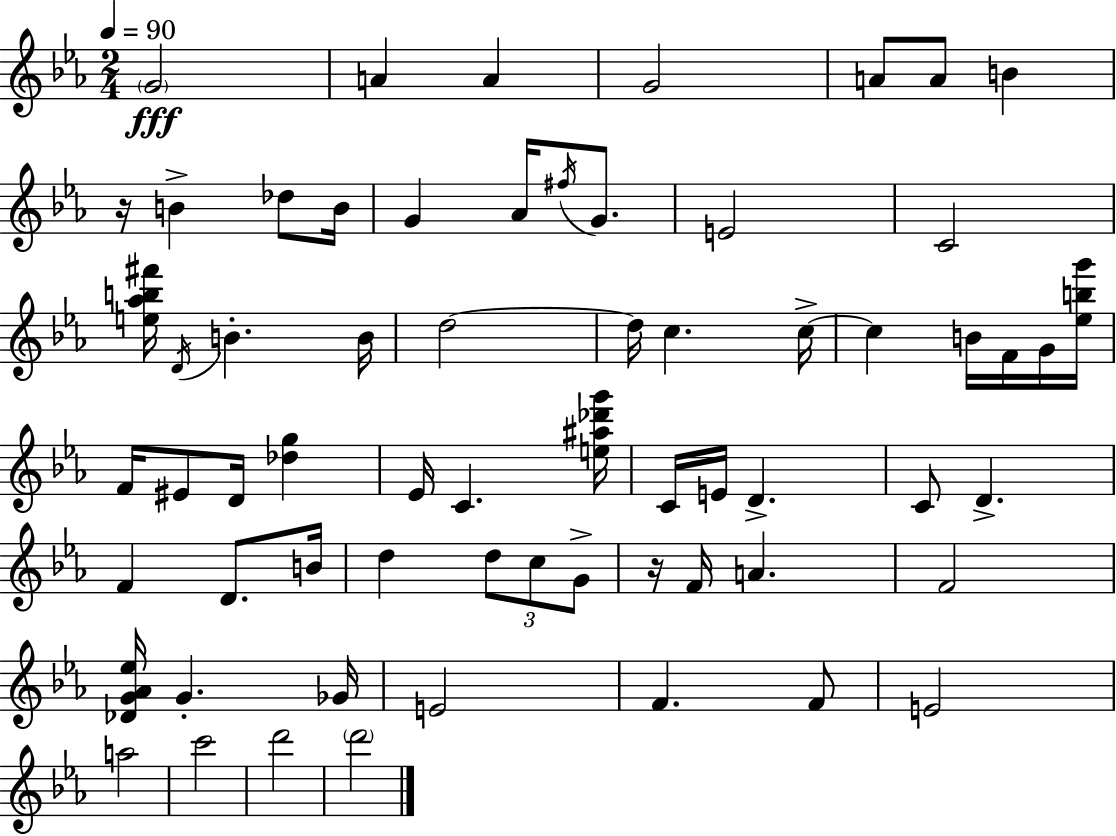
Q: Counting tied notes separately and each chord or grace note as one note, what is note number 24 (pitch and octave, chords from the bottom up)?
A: C5